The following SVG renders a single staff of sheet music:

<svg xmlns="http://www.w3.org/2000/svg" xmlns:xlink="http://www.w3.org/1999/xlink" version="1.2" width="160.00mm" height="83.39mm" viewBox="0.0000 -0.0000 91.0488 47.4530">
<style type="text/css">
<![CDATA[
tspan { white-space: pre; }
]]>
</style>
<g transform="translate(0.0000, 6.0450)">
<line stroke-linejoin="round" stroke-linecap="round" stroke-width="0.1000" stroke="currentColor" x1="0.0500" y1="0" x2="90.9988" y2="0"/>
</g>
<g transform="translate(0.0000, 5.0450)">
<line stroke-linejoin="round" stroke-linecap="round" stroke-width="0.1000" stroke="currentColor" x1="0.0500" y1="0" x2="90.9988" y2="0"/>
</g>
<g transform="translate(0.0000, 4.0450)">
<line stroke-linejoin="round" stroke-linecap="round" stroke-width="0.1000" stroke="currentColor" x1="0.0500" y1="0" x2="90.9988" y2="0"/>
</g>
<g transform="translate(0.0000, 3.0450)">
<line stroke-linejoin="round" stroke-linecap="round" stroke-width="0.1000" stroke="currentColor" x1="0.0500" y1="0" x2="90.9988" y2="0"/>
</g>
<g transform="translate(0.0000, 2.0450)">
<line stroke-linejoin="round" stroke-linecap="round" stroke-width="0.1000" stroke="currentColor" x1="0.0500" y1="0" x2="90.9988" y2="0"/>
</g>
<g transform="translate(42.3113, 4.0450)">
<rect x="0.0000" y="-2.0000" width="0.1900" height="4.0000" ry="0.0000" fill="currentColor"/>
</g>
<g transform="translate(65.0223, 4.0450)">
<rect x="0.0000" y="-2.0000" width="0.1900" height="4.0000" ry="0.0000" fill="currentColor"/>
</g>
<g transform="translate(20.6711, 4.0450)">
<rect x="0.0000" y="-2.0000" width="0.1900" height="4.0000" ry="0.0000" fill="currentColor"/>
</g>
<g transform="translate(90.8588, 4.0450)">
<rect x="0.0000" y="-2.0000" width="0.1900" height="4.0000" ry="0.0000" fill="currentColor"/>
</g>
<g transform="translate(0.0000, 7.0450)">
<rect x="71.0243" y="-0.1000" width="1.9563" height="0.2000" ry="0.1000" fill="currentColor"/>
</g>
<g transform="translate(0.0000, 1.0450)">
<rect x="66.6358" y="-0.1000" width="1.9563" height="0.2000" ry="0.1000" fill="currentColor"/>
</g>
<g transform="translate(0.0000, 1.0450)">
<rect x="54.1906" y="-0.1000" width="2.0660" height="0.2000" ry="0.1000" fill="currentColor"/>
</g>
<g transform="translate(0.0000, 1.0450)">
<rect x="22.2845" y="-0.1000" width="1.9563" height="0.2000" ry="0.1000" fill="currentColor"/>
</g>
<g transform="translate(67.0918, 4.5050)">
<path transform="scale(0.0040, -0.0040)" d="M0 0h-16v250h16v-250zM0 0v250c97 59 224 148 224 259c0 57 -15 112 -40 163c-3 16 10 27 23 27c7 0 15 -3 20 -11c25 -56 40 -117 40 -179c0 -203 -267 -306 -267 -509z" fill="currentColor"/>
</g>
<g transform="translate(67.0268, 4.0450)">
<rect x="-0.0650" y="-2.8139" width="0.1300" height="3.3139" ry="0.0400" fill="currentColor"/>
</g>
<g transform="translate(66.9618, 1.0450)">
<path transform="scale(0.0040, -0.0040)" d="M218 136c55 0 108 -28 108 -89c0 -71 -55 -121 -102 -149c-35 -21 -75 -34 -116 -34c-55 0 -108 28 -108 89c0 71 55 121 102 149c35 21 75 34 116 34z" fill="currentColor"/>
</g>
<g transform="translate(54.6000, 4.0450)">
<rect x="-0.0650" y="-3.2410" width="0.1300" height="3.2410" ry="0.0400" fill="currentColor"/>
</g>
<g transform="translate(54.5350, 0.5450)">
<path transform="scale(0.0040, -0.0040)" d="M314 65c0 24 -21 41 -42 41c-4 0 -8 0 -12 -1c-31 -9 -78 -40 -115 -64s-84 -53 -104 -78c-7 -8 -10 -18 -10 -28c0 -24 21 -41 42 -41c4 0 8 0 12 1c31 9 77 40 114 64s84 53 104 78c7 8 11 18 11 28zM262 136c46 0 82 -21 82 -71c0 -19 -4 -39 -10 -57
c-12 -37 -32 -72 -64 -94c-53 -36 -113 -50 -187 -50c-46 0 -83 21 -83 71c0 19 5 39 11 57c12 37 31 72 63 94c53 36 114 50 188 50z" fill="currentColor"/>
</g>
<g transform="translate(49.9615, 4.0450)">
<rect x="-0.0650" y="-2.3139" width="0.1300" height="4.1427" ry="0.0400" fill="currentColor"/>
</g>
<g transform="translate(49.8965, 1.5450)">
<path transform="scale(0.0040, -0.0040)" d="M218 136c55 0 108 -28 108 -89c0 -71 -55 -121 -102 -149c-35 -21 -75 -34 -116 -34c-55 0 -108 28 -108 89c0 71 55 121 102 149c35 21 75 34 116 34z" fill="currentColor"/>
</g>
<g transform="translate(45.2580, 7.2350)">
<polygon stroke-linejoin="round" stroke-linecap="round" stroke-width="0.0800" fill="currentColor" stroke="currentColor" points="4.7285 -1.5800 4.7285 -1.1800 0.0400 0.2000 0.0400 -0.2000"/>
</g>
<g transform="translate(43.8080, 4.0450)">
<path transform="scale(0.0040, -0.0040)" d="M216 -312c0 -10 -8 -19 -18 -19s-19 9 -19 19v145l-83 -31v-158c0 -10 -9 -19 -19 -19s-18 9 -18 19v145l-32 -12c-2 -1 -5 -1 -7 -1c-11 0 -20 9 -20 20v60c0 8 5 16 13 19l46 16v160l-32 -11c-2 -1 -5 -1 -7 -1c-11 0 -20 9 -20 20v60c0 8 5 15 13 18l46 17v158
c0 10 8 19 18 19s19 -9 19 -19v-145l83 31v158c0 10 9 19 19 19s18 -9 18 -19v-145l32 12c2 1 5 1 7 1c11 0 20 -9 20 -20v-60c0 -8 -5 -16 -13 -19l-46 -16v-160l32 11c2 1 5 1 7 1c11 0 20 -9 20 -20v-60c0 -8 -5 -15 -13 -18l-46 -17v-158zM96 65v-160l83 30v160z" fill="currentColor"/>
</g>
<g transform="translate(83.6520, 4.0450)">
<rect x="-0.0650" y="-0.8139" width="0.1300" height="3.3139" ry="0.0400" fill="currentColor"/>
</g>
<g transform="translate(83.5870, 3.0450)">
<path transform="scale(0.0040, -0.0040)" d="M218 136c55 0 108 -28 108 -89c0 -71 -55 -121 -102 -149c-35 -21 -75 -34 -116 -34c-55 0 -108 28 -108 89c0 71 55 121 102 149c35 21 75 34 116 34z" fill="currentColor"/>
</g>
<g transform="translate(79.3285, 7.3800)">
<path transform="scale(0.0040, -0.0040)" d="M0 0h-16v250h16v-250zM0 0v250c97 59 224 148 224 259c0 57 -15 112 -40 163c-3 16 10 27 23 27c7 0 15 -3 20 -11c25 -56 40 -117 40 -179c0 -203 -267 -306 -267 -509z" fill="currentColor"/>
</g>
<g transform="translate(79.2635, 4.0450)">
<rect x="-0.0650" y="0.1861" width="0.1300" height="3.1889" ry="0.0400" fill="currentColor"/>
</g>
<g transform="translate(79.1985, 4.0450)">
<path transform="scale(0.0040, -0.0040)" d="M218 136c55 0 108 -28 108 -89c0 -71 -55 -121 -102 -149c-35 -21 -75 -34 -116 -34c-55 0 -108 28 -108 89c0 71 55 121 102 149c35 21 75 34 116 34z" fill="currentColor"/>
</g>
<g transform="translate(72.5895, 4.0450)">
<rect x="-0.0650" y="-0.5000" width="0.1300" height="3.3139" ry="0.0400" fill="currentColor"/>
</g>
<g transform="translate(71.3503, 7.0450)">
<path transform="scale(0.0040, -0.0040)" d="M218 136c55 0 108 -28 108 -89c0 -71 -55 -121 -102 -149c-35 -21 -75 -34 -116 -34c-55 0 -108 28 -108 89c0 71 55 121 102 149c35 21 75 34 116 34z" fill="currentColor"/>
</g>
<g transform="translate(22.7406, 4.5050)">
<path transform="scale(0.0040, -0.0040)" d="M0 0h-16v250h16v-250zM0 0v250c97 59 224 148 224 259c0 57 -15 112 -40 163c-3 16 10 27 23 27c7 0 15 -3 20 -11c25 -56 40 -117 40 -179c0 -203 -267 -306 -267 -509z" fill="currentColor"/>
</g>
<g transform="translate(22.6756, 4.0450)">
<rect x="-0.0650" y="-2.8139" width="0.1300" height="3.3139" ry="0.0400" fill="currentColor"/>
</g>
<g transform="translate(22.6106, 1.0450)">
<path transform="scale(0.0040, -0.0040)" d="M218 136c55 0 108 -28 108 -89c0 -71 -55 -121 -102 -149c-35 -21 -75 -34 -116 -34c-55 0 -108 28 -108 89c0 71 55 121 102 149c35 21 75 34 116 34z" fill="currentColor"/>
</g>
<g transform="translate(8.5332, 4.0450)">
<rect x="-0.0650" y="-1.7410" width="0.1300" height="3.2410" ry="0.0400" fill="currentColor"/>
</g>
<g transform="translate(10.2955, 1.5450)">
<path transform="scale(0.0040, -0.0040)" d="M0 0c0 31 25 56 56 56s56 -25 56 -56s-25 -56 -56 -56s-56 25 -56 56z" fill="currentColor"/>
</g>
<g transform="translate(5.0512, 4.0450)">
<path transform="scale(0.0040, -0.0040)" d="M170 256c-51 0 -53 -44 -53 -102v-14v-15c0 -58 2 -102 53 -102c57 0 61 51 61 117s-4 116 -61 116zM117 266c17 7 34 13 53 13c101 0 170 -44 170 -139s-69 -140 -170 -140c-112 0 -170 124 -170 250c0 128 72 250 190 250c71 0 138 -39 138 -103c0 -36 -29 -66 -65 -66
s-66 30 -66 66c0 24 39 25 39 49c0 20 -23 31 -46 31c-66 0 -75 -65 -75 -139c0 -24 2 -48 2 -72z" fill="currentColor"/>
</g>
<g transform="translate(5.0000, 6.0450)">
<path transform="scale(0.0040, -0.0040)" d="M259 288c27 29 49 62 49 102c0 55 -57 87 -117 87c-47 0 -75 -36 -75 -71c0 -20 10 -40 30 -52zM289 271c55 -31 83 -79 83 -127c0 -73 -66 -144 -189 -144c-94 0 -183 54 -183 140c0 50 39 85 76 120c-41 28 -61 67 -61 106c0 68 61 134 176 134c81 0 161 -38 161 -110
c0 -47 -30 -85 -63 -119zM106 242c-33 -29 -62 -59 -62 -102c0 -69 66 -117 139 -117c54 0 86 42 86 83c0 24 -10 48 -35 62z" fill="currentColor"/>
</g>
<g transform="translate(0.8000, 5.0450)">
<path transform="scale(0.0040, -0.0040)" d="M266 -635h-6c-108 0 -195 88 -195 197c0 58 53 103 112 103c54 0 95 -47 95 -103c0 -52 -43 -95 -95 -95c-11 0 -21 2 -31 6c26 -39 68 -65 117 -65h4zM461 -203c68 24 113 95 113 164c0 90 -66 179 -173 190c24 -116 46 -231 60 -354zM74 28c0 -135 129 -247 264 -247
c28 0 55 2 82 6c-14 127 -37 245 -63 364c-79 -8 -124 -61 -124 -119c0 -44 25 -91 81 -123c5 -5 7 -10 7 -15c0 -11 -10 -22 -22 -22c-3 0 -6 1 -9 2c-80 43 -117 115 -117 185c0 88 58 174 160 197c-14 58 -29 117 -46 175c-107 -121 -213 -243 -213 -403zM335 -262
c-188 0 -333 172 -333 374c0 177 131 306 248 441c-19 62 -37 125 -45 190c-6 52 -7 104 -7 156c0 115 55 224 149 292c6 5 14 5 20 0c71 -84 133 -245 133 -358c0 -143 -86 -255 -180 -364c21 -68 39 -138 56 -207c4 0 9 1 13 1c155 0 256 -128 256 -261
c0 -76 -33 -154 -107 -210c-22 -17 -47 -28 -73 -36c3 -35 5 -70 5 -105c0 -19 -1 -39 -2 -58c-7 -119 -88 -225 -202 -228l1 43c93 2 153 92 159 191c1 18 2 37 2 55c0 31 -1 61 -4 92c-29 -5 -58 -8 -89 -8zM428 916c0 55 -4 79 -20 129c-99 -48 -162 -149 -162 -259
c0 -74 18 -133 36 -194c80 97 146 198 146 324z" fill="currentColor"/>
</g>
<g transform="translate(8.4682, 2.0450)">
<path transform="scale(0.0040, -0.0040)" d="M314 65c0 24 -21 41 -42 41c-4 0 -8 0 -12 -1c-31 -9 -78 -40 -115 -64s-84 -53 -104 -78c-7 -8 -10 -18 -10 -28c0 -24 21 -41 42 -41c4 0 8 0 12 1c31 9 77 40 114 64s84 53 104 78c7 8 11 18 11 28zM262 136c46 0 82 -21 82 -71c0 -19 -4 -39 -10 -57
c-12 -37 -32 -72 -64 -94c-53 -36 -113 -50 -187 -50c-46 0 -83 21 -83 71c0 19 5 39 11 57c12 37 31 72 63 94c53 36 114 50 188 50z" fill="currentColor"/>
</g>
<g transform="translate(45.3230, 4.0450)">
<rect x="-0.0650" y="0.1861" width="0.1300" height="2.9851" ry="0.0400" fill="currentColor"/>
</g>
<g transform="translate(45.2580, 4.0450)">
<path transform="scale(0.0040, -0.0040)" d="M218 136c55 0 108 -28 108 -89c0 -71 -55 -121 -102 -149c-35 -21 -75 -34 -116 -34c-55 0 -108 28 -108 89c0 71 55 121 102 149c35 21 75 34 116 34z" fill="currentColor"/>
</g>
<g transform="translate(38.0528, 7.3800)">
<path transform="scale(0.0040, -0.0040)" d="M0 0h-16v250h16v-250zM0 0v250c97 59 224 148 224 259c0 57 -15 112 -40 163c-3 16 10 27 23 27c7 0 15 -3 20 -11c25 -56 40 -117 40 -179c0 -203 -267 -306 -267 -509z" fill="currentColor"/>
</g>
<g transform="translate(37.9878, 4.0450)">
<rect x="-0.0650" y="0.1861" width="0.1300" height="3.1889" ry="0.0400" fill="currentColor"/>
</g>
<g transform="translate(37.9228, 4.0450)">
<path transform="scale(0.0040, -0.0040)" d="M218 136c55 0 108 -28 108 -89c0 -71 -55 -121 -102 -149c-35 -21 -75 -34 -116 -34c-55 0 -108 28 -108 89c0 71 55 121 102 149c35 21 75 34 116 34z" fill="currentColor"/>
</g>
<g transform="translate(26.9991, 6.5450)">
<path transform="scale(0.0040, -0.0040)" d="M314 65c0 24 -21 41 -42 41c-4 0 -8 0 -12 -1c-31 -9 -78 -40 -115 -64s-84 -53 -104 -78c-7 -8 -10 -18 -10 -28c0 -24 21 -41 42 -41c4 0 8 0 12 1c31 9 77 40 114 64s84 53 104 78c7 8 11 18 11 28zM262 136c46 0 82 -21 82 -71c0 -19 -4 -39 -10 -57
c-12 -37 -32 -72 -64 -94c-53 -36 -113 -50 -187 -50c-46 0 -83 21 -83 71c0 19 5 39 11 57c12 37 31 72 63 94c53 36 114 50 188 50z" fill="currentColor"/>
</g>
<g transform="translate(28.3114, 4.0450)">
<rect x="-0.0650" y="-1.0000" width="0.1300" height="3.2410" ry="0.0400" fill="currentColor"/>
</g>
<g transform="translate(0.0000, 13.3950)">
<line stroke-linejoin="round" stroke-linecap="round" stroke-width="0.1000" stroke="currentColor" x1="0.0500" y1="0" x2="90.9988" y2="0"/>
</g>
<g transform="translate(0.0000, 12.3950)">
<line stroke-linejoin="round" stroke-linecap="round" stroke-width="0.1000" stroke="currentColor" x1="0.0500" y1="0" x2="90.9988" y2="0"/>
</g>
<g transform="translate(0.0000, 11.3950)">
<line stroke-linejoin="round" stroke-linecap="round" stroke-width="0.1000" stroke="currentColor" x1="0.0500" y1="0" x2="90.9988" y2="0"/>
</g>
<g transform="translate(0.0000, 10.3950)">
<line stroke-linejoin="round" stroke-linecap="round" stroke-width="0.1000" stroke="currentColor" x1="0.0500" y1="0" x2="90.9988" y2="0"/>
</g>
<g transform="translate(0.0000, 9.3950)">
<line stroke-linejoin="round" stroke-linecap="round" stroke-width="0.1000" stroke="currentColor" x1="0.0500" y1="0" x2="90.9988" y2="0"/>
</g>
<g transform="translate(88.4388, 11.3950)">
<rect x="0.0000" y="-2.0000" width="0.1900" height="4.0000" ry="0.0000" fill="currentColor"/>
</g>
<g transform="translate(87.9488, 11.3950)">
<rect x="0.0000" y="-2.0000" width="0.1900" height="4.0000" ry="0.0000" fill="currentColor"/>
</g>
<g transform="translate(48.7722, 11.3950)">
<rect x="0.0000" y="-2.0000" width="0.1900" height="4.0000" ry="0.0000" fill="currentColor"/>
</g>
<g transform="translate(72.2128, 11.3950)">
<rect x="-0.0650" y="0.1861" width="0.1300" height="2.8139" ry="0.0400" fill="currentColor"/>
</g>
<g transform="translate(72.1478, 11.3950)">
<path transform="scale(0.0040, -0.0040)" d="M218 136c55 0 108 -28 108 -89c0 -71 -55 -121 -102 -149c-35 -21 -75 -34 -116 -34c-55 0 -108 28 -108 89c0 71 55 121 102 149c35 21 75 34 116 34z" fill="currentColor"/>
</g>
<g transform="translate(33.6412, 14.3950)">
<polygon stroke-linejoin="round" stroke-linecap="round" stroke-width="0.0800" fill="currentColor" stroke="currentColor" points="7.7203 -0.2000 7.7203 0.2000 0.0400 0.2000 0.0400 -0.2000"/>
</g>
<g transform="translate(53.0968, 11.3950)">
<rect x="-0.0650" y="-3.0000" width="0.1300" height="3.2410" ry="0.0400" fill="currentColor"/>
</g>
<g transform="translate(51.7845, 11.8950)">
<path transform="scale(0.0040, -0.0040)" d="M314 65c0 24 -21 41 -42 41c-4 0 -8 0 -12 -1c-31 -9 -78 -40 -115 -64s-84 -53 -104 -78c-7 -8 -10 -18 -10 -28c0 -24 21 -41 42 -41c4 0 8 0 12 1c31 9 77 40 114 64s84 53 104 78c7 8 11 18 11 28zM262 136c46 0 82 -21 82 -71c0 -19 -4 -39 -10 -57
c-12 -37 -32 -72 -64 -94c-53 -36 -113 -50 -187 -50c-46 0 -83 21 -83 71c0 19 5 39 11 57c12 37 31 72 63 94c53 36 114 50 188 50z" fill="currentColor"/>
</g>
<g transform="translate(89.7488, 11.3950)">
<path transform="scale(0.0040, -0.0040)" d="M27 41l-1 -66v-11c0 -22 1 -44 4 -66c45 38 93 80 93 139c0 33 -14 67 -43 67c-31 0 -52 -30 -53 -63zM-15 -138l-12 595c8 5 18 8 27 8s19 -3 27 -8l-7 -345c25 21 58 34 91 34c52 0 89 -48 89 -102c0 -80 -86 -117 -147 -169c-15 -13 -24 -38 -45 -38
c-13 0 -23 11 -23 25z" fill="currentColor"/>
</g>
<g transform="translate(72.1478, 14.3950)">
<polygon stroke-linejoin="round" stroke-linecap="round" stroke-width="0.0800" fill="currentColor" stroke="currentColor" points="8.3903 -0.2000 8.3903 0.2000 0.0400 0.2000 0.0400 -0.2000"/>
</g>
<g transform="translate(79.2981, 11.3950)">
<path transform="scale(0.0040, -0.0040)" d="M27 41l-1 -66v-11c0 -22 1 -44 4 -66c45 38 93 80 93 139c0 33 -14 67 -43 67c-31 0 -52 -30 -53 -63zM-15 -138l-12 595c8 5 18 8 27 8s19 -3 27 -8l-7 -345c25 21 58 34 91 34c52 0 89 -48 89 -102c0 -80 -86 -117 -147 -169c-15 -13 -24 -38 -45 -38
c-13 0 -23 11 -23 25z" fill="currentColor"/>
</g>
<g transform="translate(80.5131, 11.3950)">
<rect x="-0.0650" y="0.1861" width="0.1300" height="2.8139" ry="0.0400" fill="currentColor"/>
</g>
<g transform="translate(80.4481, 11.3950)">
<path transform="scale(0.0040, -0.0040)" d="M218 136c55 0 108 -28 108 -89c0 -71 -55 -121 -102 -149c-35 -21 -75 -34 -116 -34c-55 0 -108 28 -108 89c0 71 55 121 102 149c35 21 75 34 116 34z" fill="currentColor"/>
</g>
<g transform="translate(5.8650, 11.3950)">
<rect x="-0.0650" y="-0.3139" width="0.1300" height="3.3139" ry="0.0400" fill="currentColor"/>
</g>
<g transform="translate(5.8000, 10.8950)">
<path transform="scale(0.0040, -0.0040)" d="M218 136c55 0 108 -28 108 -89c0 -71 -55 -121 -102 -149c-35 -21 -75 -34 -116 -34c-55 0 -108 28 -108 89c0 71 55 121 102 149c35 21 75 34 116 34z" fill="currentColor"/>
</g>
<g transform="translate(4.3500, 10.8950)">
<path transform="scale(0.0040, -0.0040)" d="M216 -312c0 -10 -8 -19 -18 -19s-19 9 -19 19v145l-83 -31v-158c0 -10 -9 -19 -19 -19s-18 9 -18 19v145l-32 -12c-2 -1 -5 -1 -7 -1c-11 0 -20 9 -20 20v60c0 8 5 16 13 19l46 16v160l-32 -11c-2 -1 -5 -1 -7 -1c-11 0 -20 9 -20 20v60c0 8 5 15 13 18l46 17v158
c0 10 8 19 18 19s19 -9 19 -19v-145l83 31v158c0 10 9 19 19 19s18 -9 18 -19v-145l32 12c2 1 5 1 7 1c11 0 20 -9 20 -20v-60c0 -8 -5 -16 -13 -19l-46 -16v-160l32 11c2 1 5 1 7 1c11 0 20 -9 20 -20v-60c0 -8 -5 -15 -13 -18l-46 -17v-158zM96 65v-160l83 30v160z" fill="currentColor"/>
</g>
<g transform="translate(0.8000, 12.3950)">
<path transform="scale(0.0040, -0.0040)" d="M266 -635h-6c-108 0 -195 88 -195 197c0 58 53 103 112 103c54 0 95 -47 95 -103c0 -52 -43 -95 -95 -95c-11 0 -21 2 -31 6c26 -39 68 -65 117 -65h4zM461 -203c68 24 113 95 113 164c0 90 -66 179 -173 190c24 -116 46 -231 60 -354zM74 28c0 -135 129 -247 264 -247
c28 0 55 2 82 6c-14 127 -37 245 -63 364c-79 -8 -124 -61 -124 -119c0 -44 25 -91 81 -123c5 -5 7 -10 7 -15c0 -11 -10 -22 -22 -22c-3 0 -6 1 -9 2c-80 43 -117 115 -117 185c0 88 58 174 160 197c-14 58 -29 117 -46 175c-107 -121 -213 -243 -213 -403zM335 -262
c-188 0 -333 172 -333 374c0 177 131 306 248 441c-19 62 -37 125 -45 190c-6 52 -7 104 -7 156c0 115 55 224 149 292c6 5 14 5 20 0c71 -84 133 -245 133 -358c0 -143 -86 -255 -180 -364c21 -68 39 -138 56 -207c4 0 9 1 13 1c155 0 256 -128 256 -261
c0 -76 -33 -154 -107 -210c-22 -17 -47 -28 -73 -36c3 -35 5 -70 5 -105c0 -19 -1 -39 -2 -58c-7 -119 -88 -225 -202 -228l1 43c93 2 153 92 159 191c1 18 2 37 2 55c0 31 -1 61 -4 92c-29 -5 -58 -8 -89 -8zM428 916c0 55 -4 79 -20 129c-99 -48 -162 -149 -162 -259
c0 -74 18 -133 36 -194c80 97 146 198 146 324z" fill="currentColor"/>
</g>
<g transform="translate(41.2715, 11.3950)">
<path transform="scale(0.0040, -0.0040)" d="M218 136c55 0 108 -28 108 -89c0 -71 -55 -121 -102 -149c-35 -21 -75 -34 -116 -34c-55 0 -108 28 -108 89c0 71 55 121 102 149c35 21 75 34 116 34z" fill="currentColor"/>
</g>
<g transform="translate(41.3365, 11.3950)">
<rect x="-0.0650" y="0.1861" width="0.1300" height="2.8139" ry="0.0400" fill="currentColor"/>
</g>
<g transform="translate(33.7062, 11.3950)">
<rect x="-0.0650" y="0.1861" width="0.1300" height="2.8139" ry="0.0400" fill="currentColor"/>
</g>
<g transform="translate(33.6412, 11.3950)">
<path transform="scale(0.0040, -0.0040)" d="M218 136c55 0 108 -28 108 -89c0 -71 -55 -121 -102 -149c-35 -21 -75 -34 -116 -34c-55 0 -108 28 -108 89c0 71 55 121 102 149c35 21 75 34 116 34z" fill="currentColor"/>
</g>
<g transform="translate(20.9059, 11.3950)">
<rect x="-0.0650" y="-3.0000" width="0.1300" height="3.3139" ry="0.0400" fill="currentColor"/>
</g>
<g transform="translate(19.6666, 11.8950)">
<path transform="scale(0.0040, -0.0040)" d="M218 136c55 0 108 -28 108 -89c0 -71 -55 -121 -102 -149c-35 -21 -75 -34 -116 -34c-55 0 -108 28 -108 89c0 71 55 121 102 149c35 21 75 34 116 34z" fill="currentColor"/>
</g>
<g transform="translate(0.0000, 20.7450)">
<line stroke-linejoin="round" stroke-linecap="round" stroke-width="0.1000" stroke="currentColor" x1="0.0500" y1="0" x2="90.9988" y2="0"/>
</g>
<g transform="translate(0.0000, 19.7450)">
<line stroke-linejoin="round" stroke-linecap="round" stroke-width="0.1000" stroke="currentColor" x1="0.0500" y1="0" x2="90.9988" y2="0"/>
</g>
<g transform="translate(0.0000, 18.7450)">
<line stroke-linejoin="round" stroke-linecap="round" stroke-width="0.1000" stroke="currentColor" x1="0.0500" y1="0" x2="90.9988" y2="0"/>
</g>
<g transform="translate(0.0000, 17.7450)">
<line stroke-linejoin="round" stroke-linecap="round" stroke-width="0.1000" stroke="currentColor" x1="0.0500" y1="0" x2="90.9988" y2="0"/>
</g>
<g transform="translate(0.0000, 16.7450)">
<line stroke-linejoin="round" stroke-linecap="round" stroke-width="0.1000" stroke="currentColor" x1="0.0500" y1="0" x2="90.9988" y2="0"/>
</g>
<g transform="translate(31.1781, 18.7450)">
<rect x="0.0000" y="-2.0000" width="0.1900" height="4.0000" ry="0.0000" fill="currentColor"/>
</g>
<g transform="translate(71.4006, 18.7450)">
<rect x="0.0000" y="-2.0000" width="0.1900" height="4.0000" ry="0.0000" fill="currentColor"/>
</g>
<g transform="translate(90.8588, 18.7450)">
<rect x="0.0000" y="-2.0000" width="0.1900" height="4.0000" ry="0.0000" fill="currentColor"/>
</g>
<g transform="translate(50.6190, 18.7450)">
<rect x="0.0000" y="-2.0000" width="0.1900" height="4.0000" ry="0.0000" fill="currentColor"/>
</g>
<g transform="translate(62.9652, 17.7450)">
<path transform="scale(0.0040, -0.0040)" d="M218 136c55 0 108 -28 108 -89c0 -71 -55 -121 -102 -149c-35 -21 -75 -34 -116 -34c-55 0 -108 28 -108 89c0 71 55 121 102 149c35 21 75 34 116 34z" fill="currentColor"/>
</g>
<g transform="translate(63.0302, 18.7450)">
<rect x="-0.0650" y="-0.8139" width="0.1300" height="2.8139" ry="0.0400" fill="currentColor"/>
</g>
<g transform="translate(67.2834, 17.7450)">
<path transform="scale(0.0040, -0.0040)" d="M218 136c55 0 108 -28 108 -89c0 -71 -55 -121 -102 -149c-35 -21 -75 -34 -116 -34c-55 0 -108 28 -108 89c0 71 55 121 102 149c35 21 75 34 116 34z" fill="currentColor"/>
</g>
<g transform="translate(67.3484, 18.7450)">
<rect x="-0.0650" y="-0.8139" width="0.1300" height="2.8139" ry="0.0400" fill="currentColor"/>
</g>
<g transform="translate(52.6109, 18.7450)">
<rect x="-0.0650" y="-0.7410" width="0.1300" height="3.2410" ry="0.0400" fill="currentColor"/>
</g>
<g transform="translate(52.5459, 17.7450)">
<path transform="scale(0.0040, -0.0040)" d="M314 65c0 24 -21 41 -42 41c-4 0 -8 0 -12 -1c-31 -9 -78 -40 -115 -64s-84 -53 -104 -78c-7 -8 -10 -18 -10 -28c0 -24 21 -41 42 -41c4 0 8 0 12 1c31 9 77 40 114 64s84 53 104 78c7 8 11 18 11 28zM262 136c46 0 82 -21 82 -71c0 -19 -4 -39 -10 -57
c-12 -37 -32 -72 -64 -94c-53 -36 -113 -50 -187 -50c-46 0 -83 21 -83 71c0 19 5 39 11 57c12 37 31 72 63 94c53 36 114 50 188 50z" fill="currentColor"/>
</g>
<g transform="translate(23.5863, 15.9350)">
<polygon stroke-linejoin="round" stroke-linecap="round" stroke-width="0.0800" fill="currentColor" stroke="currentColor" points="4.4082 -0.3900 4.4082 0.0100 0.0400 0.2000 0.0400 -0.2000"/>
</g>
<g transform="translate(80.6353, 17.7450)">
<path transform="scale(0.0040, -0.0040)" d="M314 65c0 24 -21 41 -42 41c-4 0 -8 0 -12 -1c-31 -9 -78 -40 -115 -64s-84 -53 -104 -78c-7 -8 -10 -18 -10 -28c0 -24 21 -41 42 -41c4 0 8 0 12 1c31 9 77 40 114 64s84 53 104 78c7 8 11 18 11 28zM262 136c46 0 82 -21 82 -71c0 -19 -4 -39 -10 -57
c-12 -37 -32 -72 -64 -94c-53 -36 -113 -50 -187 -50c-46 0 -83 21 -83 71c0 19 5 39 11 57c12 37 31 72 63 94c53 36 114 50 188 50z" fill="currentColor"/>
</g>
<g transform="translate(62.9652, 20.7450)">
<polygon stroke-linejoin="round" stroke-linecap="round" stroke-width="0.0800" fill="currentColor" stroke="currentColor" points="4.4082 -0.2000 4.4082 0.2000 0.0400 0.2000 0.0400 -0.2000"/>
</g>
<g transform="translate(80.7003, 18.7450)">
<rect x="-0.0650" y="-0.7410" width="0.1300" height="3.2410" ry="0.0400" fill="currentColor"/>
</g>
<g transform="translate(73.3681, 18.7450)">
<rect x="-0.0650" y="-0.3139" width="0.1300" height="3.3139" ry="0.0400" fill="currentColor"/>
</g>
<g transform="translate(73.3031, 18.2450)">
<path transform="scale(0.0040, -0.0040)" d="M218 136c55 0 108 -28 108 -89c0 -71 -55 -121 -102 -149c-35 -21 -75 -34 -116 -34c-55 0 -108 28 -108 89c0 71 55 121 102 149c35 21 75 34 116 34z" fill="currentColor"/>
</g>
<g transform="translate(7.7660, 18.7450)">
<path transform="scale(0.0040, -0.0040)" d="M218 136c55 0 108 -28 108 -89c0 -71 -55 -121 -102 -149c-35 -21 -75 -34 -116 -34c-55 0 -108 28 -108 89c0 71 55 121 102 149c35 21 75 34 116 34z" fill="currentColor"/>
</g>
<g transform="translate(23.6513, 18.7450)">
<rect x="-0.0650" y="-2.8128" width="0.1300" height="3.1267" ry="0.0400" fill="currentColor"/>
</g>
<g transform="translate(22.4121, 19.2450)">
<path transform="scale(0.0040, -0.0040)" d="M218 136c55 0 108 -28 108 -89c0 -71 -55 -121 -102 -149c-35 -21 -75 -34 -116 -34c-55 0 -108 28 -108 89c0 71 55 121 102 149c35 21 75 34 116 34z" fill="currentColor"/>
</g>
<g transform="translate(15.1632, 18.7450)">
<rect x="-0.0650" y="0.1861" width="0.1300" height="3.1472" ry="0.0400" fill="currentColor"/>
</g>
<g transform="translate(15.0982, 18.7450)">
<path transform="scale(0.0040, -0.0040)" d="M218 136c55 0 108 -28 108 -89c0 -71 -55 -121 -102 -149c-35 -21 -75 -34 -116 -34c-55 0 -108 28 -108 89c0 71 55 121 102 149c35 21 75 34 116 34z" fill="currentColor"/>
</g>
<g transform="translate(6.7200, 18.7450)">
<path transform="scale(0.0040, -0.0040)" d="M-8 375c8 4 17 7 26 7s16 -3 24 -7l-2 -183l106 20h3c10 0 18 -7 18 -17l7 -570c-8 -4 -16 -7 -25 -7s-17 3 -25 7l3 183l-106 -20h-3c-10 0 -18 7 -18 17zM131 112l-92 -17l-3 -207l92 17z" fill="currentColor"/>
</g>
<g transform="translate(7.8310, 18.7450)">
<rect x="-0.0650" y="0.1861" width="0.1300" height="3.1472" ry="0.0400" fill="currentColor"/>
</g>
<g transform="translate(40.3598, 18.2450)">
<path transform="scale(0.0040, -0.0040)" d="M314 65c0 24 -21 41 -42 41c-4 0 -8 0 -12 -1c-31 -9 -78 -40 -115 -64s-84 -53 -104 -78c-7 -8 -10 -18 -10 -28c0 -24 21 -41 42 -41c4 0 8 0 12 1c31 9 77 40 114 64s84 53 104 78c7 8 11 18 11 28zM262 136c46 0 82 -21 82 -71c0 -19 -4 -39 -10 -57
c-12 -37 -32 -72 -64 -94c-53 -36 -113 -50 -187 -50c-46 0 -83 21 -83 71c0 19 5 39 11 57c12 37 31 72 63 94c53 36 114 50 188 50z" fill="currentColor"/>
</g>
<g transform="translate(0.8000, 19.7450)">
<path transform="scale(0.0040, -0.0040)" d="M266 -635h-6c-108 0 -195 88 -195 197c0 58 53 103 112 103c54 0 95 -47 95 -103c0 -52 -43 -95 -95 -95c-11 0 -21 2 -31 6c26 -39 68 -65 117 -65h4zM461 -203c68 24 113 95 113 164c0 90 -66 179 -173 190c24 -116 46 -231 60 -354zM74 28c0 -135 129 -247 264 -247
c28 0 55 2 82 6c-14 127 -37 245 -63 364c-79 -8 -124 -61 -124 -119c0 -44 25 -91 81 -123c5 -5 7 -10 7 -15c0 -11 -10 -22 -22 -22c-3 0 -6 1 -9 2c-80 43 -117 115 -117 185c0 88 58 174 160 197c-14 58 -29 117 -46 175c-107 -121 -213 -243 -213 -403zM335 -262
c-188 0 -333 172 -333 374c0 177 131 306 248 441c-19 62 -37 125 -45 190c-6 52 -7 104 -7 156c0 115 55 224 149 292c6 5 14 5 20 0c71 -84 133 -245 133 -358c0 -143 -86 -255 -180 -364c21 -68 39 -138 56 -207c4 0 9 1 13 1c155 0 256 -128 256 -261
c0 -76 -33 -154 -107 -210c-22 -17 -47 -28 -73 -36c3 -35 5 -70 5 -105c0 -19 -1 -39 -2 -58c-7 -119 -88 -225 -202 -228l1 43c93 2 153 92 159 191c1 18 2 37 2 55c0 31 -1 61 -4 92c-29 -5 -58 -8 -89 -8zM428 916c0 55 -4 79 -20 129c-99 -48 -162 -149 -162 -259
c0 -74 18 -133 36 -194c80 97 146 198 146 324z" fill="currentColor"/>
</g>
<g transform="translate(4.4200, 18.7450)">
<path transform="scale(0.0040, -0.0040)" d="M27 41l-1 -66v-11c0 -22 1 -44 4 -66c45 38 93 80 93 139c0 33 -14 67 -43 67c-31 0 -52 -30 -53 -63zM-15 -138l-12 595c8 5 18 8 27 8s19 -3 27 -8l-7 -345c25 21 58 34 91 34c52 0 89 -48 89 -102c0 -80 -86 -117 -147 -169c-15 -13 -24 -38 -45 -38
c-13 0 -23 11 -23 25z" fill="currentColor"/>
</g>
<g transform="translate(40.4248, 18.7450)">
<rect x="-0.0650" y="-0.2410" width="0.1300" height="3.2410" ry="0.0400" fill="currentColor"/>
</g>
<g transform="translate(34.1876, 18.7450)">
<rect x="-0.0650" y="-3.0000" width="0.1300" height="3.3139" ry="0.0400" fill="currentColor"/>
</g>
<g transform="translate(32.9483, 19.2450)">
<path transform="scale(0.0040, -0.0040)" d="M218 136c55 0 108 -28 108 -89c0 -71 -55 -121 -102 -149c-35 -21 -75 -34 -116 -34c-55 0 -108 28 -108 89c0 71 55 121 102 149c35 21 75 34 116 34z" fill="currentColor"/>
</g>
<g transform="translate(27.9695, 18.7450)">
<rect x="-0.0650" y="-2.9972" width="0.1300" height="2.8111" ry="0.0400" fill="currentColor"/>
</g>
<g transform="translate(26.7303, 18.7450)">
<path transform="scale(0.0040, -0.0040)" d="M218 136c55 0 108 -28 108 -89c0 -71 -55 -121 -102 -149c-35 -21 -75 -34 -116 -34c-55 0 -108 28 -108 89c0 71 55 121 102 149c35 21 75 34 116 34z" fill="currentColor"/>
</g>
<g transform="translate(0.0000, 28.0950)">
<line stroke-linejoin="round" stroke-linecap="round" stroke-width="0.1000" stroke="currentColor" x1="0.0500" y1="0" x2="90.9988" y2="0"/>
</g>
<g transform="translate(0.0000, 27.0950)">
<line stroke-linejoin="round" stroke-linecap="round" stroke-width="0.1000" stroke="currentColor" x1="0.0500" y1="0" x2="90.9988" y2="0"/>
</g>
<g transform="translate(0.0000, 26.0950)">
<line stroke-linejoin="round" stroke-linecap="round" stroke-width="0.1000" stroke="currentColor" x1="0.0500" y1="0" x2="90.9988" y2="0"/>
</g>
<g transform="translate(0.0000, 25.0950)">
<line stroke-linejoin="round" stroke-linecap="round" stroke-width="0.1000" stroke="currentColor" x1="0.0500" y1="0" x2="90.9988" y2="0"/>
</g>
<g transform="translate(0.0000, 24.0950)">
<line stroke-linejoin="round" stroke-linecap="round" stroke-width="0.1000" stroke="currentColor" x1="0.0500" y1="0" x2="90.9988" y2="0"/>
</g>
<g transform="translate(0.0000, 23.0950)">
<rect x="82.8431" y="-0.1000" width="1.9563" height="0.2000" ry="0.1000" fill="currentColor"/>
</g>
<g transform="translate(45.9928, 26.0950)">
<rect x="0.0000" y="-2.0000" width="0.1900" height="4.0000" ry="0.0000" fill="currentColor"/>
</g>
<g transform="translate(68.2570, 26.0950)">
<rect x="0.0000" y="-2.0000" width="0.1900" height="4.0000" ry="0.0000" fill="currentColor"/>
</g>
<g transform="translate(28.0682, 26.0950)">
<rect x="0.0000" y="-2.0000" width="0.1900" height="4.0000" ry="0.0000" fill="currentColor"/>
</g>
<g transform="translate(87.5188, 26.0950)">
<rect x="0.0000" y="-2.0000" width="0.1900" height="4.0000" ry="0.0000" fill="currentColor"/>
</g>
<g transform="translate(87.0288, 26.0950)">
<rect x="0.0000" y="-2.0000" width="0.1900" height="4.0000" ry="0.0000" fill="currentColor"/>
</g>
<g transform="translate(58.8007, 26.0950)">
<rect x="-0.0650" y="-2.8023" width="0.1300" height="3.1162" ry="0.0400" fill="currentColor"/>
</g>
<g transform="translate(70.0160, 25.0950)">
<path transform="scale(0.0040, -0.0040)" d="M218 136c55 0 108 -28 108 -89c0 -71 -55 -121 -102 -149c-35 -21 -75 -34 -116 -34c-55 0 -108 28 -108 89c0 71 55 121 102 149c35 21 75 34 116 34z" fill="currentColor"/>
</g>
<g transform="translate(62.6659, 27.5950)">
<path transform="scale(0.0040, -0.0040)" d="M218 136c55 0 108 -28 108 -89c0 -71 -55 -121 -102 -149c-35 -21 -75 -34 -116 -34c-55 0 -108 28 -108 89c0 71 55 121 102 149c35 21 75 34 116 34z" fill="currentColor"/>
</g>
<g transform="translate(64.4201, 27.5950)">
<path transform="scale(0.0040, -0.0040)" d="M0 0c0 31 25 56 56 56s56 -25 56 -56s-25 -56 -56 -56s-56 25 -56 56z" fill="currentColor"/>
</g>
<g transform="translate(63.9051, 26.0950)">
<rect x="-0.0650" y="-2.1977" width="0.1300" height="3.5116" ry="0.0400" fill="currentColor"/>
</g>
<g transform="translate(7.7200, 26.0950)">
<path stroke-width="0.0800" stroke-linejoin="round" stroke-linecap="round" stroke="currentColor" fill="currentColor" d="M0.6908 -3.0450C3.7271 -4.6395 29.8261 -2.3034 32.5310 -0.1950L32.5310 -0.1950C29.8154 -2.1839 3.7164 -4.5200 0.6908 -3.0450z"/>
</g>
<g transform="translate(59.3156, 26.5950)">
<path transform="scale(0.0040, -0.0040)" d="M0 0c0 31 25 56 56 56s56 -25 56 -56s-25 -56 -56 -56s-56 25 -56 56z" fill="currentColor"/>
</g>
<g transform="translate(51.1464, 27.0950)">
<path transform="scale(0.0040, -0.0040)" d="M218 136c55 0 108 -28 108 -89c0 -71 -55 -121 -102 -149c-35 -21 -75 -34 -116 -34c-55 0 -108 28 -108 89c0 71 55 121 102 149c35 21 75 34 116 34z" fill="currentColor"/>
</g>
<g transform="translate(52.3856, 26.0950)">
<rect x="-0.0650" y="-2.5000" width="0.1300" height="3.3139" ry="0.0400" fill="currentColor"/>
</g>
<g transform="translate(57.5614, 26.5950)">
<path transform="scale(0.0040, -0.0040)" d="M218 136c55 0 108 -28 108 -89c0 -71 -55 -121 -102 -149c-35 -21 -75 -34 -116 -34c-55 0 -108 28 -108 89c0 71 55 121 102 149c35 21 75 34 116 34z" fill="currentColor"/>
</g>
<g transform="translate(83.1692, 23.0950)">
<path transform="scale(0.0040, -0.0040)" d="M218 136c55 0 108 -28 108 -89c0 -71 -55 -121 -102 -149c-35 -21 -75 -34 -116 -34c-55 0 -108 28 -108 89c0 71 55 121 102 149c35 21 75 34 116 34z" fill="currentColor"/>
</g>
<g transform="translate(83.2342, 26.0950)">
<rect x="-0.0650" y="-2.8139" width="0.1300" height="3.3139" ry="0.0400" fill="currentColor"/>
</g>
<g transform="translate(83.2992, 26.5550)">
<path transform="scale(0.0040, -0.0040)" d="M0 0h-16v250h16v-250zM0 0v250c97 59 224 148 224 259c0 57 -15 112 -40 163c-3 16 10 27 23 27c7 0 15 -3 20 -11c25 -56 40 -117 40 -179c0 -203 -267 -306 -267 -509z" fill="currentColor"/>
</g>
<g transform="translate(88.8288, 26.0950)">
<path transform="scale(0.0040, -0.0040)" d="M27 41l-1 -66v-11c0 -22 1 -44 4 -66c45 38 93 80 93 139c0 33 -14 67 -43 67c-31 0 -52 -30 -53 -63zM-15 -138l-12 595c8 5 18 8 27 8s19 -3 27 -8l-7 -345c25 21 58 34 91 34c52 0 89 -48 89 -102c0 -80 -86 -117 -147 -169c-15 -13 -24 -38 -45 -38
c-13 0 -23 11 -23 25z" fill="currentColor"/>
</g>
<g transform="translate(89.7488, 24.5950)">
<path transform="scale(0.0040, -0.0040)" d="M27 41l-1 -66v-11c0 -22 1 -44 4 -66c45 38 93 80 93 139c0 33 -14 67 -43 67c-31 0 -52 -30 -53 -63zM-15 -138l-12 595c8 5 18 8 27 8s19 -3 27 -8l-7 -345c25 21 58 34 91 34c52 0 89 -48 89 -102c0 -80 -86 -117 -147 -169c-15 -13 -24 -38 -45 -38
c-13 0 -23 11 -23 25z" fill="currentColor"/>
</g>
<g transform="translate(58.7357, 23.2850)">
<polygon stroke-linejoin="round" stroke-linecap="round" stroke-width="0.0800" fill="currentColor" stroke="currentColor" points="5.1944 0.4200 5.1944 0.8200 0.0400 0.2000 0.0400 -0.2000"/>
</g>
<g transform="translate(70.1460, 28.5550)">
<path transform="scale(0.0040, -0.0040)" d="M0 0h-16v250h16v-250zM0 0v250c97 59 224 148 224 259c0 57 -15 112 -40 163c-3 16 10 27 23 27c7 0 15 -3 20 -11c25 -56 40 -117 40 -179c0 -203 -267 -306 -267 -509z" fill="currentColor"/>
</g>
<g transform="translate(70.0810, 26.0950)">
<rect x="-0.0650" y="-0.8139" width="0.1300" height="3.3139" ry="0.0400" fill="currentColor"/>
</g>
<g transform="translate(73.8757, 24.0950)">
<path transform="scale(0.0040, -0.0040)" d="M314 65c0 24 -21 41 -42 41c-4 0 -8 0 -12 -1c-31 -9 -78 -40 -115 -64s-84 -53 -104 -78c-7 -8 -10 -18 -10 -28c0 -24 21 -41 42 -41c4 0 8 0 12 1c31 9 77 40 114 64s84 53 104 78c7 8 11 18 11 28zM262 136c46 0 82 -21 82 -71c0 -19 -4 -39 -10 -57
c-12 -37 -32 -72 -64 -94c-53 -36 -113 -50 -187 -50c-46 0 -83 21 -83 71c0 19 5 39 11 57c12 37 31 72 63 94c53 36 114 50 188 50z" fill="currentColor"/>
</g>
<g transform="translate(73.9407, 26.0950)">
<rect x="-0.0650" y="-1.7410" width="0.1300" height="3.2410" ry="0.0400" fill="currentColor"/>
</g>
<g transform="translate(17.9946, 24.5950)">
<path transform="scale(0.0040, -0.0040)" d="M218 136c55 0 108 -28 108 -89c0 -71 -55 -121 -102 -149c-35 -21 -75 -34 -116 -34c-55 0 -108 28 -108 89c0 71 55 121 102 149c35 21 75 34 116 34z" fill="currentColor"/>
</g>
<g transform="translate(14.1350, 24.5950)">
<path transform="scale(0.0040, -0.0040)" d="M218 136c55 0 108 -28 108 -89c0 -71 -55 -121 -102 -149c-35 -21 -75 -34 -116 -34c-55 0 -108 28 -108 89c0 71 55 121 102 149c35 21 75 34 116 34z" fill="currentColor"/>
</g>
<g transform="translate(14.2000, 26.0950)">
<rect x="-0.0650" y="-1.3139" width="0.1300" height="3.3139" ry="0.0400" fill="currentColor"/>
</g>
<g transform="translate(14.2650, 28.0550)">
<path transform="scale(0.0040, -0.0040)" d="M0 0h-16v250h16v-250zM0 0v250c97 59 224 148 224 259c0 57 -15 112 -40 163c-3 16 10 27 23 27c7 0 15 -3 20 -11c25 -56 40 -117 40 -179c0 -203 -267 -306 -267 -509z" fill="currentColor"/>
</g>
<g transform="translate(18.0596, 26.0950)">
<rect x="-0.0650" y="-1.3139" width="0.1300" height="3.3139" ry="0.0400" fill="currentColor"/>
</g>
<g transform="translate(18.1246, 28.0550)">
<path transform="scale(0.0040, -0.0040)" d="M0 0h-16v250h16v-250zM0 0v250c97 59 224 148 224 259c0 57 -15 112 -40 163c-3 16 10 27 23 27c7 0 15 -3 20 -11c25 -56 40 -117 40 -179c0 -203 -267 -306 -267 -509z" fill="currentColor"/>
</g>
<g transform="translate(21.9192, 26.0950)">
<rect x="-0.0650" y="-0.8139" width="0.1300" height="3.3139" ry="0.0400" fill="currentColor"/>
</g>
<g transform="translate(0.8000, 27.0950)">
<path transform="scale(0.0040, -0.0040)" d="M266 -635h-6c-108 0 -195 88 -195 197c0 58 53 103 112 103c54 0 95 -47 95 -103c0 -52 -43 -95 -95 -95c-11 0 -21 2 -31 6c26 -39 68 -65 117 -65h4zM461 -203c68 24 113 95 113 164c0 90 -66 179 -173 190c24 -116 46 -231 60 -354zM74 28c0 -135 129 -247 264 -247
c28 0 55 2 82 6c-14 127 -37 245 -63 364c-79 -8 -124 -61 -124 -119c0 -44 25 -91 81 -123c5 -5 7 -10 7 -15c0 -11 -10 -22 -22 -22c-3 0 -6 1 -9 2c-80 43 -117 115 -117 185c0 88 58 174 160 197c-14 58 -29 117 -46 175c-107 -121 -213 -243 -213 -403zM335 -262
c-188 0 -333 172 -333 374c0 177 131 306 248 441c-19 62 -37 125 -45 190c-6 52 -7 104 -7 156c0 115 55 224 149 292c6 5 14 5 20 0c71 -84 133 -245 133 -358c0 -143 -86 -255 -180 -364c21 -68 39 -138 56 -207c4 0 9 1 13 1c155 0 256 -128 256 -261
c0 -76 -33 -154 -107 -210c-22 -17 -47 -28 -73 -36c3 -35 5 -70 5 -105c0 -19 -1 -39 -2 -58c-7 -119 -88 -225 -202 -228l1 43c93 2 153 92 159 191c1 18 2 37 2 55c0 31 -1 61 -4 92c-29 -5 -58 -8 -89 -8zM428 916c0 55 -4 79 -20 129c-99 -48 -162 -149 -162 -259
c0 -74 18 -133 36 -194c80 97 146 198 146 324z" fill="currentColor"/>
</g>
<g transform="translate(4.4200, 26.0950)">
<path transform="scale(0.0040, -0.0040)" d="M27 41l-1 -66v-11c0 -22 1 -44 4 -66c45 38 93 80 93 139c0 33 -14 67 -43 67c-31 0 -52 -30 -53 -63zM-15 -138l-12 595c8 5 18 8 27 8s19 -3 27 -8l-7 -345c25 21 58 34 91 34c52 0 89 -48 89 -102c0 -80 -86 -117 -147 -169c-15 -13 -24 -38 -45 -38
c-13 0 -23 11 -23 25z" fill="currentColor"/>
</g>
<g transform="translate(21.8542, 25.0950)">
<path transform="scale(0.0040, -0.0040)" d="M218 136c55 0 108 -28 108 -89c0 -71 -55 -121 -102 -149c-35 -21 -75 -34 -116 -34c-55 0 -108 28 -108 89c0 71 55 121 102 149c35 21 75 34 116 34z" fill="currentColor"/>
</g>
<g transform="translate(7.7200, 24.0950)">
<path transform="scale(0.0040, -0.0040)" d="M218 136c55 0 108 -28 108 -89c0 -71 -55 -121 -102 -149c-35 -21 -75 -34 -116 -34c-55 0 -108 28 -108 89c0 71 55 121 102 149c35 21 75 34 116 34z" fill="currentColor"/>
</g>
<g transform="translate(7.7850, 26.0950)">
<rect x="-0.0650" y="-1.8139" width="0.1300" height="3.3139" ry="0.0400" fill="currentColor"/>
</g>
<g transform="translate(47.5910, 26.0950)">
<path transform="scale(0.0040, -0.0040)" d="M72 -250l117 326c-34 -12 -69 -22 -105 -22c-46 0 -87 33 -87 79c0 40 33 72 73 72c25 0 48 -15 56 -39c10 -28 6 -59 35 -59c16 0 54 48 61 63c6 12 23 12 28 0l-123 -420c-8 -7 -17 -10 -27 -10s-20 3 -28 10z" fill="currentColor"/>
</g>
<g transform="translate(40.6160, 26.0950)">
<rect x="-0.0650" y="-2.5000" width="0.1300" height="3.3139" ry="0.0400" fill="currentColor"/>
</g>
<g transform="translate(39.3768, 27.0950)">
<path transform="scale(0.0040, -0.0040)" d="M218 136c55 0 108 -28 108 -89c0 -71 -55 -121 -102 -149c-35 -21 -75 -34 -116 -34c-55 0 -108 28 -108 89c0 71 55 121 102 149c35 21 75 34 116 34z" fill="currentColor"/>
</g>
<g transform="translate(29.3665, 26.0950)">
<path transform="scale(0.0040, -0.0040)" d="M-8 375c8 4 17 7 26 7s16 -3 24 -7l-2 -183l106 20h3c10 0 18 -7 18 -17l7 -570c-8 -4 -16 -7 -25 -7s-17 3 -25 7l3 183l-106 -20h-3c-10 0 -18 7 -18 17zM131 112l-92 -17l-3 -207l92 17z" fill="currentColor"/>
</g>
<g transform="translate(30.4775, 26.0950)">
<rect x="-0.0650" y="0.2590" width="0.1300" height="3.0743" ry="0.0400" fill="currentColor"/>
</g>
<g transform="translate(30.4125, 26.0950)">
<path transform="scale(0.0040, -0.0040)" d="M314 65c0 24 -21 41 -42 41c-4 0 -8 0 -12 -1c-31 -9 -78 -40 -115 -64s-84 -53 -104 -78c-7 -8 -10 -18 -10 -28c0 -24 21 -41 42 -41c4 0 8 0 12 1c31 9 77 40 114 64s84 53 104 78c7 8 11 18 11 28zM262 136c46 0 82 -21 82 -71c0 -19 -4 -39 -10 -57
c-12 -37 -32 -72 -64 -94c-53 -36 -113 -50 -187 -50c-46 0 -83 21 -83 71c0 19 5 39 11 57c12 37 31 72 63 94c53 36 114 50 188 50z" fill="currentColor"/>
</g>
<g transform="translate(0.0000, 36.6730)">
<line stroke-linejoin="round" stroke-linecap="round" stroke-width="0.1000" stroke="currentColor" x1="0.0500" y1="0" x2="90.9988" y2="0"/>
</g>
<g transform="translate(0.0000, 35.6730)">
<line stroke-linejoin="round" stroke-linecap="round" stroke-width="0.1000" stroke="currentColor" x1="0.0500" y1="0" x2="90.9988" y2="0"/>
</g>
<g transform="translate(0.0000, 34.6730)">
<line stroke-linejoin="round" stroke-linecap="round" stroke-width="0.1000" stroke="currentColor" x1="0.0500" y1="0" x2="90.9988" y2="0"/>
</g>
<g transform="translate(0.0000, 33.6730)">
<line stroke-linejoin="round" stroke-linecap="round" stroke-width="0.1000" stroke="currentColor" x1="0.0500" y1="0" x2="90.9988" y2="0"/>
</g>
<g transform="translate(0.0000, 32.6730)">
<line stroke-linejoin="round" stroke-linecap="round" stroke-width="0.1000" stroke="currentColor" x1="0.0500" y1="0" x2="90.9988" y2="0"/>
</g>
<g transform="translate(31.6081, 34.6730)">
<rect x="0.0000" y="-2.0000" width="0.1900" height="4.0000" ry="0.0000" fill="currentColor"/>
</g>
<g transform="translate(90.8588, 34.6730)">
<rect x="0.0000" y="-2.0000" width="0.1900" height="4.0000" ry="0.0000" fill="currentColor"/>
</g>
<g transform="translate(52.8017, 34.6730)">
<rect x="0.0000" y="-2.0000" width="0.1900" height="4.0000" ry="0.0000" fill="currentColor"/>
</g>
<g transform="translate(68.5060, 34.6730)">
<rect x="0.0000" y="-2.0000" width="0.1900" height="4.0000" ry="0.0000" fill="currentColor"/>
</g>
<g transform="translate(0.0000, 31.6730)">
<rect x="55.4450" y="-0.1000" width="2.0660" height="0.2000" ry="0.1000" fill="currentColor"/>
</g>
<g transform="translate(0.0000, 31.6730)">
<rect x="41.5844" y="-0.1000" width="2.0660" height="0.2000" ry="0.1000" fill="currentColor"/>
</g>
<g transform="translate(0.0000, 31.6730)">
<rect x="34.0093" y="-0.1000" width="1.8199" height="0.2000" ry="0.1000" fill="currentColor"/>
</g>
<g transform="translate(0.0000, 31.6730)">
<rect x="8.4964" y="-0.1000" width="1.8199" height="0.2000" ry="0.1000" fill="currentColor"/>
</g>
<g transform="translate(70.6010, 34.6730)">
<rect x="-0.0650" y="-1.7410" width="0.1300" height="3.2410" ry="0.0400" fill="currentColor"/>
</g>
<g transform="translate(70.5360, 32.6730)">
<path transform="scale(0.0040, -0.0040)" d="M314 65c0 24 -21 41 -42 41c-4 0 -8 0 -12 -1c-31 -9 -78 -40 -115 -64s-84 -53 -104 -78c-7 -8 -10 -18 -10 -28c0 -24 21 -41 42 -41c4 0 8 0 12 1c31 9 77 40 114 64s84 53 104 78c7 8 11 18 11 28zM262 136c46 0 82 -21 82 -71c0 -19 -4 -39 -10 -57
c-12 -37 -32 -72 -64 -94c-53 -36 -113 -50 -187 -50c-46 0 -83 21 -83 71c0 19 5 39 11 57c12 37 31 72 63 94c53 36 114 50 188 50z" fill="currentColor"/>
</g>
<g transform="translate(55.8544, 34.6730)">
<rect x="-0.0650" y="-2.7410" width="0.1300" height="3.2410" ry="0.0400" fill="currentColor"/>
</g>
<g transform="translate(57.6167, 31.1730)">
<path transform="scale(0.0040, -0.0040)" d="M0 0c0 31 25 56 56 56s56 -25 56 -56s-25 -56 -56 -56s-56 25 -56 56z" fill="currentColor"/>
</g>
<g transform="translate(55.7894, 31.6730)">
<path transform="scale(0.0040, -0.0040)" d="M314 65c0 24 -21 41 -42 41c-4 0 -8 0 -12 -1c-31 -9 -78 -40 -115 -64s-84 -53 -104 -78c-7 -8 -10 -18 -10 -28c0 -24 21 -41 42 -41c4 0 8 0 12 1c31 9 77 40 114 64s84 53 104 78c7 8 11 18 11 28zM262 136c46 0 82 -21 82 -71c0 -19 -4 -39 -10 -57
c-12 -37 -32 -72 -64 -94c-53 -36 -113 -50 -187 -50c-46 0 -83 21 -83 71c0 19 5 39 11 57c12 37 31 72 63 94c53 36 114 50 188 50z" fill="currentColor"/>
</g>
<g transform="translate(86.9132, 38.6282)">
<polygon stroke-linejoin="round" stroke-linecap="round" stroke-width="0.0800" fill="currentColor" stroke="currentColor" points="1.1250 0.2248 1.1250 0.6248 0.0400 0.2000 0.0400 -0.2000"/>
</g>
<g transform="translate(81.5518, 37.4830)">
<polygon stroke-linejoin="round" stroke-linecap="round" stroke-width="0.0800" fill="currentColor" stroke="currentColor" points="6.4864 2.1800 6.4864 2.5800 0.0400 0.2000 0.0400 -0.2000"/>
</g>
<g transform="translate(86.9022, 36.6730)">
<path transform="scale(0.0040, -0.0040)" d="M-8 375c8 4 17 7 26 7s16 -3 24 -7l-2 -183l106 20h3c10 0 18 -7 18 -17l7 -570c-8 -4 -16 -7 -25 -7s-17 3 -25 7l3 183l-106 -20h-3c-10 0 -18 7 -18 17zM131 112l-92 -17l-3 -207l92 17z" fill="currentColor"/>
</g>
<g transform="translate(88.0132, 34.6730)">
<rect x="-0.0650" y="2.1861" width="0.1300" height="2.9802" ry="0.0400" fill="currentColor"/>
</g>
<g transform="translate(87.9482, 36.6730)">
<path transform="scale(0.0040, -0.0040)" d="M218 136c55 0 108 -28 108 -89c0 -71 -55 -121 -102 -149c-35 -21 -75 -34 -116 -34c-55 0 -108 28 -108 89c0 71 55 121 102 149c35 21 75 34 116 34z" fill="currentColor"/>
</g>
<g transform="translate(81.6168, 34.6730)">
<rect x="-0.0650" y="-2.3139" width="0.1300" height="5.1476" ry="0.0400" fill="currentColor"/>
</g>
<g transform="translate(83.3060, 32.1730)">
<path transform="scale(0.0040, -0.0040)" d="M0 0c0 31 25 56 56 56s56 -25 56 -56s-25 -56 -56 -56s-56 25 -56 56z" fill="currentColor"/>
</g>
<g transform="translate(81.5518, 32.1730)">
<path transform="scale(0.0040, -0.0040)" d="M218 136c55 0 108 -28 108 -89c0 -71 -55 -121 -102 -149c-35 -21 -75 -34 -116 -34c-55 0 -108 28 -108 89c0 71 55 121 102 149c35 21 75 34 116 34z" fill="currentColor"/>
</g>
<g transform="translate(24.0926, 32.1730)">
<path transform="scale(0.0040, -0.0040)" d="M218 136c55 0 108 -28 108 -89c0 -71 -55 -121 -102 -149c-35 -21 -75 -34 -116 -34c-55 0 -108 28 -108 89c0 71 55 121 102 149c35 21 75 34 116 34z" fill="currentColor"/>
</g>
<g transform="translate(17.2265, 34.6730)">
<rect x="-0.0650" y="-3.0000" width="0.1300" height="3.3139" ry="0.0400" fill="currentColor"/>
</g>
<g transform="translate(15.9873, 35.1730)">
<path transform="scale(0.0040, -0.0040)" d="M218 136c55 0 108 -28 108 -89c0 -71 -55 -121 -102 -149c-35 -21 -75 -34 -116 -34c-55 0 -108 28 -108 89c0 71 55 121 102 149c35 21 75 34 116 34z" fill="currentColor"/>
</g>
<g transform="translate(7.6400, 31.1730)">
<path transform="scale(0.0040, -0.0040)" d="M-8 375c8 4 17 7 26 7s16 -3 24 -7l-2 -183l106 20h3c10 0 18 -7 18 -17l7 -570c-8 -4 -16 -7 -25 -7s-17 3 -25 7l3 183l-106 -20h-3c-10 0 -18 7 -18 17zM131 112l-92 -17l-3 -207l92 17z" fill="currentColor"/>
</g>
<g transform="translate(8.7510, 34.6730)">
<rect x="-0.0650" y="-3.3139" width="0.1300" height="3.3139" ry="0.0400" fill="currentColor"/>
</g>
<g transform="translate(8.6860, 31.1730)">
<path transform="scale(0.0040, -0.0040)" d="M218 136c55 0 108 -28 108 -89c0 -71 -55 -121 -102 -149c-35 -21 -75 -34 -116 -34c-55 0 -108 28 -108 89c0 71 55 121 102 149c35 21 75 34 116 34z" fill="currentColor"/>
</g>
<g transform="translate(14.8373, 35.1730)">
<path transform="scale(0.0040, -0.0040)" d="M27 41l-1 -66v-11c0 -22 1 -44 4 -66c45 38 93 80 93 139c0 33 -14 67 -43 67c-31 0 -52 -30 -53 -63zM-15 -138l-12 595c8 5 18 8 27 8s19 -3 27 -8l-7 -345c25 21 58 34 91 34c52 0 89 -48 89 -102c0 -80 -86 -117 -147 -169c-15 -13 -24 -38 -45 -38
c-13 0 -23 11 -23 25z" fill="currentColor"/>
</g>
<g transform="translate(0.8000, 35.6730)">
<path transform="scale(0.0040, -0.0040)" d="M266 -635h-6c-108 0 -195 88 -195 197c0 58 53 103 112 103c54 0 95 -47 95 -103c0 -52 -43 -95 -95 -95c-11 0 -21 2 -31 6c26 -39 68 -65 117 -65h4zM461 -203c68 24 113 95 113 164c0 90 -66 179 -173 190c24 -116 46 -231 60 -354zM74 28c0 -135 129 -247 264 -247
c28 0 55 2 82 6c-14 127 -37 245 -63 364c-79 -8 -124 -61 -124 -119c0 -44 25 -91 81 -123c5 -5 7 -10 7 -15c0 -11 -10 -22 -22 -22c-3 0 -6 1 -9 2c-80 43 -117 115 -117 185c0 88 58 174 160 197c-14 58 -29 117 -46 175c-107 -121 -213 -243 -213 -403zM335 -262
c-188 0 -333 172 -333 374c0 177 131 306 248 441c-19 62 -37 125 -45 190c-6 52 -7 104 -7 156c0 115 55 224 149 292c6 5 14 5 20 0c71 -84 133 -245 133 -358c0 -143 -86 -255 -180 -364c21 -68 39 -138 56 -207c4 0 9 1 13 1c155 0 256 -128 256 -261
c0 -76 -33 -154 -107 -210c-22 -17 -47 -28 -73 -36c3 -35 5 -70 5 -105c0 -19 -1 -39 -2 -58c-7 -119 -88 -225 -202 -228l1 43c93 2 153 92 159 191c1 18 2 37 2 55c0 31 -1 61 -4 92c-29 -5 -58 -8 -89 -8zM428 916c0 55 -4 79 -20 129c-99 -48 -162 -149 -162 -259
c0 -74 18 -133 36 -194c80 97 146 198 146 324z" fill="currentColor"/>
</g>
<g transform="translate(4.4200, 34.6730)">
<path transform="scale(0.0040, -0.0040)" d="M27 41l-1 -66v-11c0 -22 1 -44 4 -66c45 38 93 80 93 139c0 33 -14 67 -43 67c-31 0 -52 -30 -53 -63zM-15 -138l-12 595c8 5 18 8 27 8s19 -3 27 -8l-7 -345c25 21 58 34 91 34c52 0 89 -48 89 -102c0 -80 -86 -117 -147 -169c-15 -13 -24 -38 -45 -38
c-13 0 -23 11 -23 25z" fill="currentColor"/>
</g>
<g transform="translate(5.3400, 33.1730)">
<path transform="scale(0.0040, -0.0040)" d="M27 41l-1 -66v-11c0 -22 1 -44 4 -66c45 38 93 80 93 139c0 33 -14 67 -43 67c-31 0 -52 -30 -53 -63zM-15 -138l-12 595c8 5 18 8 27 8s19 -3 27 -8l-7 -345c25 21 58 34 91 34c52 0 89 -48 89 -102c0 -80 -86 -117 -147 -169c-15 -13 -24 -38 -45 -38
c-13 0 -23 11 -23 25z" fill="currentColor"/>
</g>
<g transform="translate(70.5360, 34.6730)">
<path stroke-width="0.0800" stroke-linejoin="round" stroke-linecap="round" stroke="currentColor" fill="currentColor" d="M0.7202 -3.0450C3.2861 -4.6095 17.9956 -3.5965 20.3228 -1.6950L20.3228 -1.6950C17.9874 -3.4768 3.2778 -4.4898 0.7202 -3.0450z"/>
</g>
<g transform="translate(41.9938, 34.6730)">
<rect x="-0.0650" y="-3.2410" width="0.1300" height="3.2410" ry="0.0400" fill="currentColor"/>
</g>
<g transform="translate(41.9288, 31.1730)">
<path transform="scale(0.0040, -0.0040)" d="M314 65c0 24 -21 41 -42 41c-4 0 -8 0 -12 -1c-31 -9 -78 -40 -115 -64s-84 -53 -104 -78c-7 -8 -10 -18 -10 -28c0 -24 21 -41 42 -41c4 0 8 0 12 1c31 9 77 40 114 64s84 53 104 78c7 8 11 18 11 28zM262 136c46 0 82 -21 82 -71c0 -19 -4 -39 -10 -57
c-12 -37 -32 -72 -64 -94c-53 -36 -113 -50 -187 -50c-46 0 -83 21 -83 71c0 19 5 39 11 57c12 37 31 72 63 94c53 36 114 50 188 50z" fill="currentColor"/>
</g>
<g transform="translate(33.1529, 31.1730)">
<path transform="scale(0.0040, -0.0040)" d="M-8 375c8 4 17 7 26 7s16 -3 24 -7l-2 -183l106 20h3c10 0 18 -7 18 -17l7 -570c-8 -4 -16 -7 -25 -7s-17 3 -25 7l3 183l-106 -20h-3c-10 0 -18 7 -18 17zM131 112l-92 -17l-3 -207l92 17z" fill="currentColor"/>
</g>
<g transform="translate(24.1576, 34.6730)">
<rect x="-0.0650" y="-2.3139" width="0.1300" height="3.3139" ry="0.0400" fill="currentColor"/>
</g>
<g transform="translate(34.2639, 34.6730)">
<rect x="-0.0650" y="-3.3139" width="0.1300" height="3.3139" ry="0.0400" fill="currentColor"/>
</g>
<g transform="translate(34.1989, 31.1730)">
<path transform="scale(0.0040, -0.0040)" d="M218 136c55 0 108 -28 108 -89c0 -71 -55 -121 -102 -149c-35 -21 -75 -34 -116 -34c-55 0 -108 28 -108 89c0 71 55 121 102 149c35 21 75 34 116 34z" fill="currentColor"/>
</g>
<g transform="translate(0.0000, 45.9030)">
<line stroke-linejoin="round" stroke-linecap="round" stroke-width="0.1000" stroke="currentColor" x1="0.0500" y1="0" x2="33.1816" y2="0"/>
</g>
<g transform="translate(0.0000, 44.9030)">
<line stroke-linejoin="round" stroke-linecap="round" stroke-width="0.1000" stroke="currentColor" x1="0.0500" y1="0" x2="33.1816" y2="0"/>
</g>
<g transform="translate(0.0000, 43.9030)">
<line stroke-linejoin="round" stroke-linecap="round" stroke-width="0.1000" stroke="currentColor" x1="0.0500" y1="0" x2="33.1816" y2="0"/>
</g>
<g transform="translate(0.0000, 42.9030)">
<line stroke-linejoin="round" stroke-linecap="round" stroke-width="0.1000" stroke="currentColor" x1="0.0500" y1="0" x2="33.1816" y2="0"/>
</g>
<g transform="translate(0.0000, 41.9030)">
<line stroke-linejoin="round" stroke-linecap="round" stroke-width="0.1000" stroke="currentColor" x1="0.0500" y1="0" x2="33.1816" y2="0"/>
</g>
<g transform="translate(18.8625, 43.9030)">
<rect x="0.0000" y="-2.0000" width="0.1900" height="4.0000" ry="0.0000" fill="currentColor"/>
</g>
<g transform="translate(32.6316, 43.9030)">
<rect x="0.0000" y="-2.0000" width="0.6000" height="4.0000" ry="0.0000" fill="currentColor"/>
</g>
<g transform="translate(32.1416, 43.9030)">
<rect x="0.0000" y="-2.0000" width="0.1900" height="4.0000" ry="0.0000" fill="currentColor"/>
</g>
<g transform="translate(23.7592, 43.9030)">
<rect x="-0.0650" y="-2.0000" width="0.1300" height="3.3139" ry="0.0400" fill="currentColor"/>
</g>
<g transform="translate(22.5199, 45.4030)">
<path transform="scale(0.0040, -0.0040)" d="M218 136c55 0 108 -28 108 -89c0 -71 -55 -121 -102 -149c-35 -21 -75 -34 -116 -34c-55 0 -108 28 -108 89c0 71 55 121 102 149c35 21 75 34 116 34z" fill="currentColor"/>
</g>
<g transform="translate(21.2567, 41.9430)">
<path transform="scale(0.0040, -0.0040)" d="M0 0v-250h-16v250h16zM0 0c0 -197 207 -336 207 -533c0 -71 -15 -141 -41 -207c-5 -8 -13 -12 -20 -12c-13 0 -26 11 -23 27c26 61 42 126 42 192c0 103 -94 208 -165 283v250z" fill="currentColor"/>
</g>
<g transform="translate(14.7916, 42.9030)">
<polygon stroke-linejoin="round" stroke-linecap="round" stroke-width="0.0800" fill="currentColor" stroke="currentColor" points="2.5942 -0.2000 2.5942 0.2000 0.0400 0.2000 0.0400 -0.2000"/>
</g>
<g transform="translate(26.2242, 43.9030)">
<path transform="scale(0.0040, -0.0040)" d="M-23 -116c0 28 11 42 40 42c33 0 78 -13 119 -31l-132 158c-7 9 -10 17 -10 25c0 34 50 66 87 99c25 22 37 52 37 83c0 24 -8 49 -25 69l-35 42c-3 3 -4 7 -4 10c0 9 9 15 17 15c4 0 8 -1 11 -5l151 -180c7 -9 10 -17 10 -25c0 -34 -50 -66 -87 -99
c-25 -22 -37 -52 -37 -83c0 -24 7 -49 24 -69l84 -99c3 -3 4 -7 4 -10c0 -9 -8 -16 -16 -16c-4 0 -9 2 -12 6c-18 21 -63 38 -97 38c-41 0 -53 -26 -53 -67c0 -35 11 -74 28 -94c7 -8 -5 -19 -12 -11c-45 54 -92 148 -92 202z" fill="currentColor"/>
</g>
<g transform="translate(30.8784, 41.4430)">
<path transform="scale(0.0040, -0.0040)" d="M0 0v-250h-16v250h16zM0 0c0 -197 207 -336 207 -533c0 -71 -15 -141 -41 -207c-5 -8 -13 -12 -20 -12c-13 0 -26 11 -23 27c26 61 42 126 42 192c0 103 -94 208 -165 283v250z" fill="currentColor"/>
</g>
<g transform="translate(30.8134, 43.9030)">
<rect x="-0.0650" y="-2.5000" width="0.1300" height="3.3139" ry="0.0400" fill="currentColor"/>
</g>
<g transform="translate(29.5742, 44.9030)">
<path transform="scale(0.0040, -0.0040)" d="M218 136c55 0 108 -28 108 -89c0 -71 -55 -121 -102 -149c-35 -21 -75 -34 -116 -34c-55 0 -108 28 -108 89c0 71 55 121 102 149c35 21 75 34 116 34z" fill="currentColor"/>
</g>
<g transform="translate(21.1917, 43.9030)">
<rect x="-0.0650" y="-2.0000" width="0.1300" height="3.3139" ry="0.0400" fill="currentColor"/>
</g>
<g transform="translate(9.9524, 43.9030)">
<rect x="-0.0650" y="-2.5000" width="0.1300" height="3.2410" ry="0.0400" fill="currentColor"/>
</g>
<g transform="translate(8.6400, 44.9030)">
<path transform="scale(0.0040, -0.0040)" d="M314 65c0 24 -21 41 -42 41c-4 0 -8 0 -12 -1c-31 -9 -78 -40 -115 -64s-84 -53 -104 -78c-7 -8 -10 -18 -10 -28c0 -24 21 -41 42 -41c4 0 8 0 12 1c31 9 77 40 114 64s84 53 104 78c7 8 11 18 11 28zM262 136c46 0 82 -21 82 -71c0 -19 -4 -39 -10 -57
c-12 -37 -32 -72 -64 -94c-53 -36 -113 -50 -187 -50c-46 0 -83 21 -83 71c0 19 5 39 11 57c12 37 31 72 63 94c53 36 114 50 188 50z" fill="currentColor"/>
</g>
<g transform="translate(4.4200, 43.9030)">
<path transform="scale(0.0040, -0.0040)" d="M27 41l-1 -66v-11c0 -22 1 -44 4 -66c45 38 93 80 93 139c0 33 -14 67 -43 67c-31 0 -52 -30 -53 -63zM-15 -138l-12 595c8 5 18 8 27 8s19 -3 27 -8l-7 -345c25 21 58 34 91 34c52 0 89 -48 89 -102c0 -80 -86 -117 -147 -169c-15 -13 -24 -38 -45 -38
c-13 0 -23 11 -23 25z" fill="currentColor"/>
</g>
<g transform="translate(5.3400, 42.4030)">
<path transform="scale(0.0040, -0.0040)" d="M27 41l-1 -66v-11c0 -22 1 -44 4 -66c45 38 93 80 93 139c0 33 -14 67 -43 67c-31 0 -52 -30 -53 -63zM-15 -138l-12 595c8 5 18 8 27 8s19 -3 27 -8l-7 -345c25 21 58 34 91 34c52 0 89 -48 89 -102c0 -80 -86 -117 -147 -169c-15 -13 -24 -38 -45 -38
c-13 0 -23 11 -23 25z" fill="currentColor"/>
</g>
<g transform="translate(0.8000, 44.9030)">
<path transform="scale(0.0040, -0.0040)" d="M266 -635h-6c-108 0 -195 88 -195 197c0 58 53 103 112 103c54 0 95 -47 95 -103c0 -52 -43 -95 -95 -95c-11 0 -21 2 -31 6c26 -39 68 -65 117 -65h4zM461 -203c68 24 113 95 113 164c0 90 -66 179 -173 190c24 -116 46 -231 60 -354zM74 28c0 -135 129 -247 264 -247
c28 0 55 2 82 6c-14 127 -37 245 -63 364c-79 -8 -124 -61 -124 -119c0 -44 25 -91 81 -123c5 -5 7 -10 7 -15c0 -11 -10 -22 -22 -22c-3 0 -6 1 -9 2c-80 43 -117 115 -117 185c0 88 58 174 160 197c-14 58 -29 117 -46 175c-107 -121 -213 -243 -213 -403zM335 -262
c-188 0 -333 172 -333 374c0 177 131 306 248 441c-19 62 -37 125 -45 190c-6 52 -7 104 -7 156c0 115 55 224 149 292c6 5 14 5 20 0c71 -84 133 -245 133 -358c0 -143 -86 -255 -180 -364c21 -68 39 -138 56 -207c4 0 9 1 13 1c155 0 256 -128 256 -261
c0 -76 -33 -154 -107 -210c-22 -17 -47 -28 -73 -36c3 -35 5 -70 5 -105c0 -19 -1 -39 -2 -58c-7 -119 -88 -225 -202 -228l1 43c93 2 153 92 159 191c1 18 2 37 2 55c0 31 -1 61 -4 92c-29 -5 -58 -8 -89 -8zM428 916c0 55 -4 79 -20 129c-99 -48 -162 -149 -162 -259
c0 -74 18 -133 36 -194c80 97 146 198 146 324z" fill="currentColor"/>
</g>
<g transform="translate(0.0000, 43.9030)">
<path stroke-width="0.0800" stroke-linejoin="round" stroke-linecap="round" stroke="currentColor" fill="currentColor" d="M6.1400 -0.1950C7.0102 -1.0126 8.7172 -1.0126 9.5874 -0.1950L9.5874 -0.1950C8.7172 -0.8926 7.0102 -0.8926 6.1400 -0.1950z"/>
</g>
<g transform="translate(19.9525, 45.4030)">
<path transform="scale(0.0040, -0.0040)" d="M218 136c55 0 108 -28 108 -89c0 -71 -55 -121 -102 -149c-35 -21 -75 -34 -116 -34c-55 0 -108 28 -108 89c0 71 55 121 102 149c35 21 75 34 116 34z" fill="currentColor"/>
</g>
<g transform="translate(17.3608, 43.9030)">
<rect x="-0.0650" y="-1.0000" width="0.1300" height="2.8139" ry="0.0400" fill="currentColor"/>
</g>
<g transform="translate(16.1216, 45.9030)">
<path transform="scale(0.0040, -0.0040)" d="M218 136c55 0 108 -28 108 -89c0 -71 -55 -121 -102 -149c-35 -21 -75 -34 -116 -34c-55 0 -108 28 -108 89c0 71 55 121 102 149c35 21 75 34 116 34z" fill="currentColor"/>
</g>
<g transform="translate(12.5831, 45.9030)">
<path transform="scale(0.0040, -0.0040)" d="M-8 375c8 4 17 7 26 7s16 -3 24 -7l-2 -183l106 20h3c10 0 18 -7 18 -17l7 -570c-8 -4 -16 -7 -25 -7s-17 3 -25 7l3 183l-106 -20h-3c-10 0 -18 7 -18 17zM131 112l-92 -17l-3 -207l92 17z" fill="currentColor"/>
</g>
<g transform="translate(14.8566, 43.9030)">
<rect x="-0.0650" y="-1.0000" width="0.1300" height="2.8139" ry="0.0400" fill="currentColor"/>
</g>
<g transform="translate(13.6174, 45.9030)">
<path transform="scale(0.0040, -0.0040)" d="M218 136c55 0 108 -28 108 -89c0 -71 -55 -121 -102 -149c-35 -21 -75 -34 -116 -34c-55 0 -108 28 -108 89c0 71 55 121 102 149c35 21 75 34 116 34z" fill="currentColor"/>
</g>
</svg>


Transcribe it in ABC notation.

X:1
T:
M:6/8
L:1/8
K:C
f6 | a D4 B | ^B g =b4 | a C2 B d2 |
^c2 A2 B B | A4 B _B ||
K:Dm
=B2 =B2 A =B | A2 c4 | d4 d d | c2 d4 |
(f2 e e d2 | =B4 G2) | z G2 A3/2 F3/2 | d f4 a ||
K:Bb
=b2 _A2 g2 | =b2 =b4 | a6 | (f4 g3/2 =E/2 |
G4) =E =E | F F2 z2 G |]